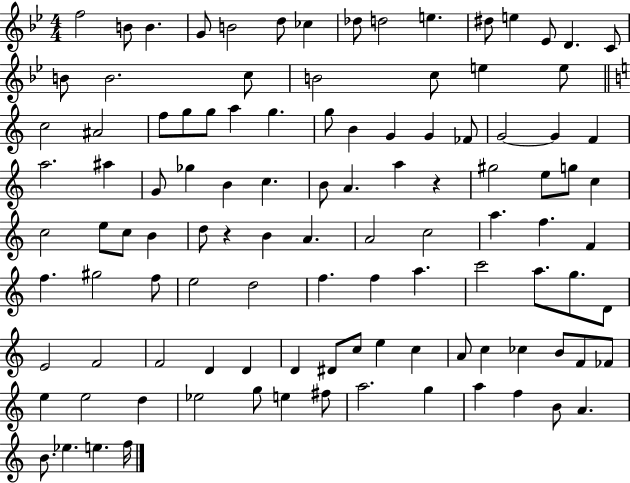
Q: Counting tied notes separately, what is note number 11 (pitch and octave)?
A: D#5